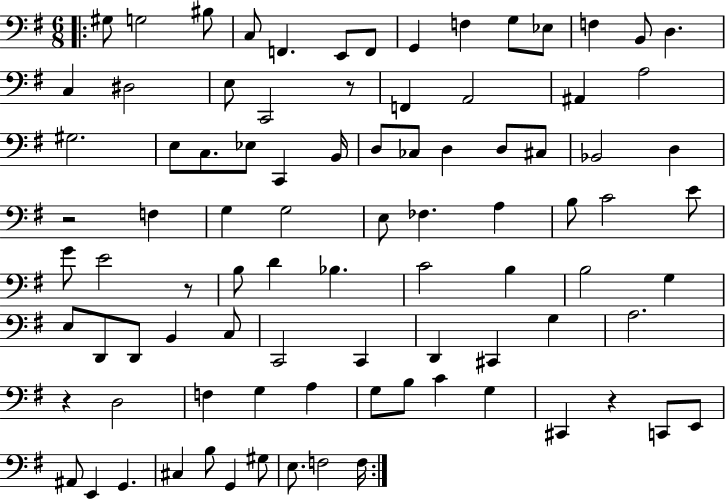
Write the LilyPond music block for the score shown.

{
  \clef bass
  \numericTimeSignature
  \time 6/8
  \key g \major
  \repeat volta 2 { \bar ".|:" gis8 g2 bis8 | c8 f,4. e,8 f,8 | g,4 f4 g8 ees8 | f4 b,8 d4. | \break c4 dis2 | e8 c,2 r8 | f,4 a,2 | ais,4 a2 | \break gis2. | e8 c8. ees8 c,4 b,16 | d8 ces8 d4 d8 cis8 | bes,2 d4 | \break r2 f4 | g4 g2 | e8 fes4. a4 | b8 c'2 e'8 | \break g'8 e'2 r8 | b8 d'4 bes4. | c'2 b4 | b2 g4 | \break e8 d,8 d,8 b,4 c8 | c,2 c,4 | d,4 cis,4 g4 | a2. | \break r4 d2 | f4 g4 a4 | g8 b8 c'4 g4 | cis,4 r4 c,8 e,8 | \break ais,8 e,4 g,4. | cis4 b8 g,4 gis8 | e8. f2 f16 | }
}